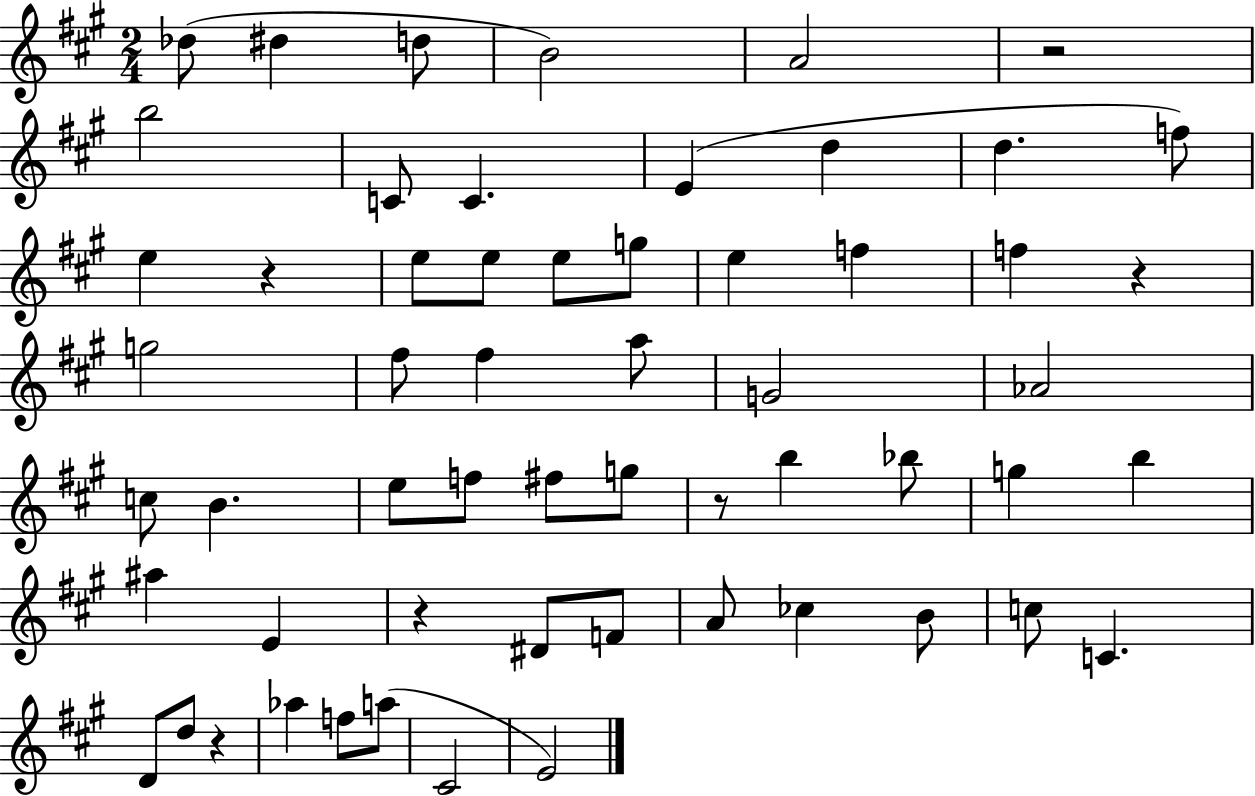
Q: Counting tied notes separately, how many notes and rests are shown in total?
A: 58